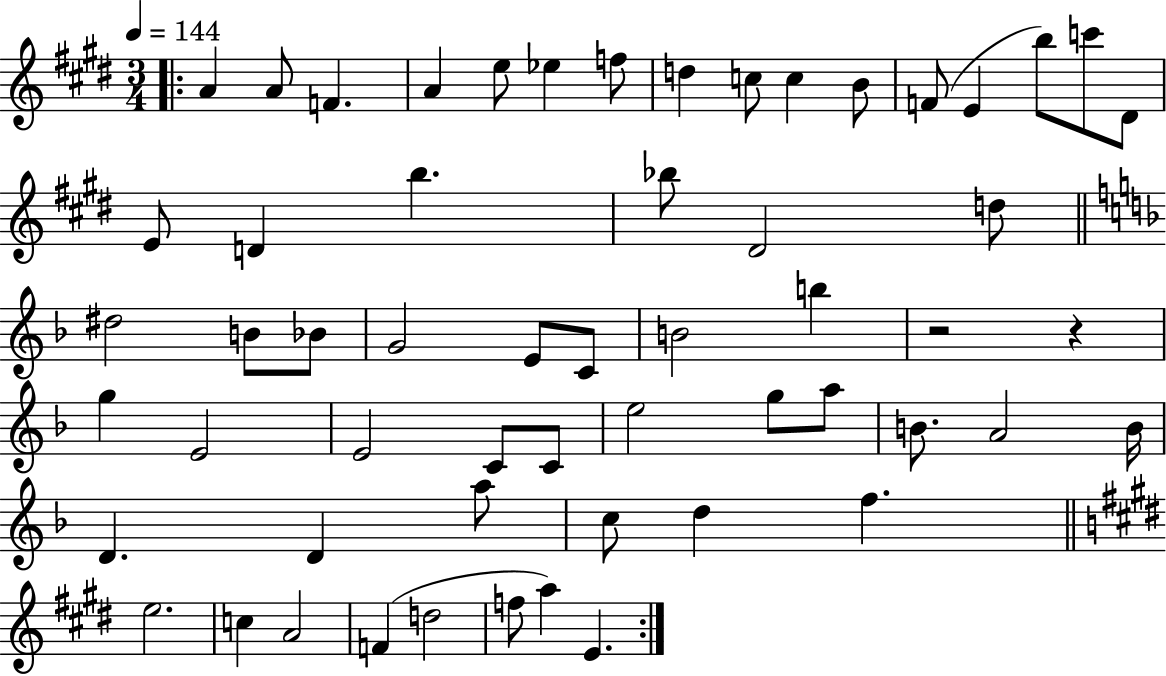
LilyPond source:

{
  \clef treble
  \numericTimeSignature
  \time 3/4
  \key e \major
  \tempo 4 = 144
  \repeat volta 2 { \bar ".|:" a'4 a'8 f'4. | a'4 e''8 ees''4 f''8 | d''4 c''8 c''4 b'8 | f'8( e'4 b''8) c'''8 dis'8 | \break e'8 d'4 b''4. | bes''8 dis'2 d''8 | \bar "||" \break \key d \minor dis''2 b'8 bes'8 | g'2 e'8 c'8 | b'2 b''4 | r2 r4 | \break g''4 e'2 | e'2 c'8 c'8 | e''2 g''8 a''8 | b'8. a'2 b'16 | \break d'4. d'4 a''8 | c''8 d''4 f''4. | \bar "||" \break \key e \major e''2. | c''4 a'2 | f'4( d''2 | f''8 a''4) e'4. | \break }
}